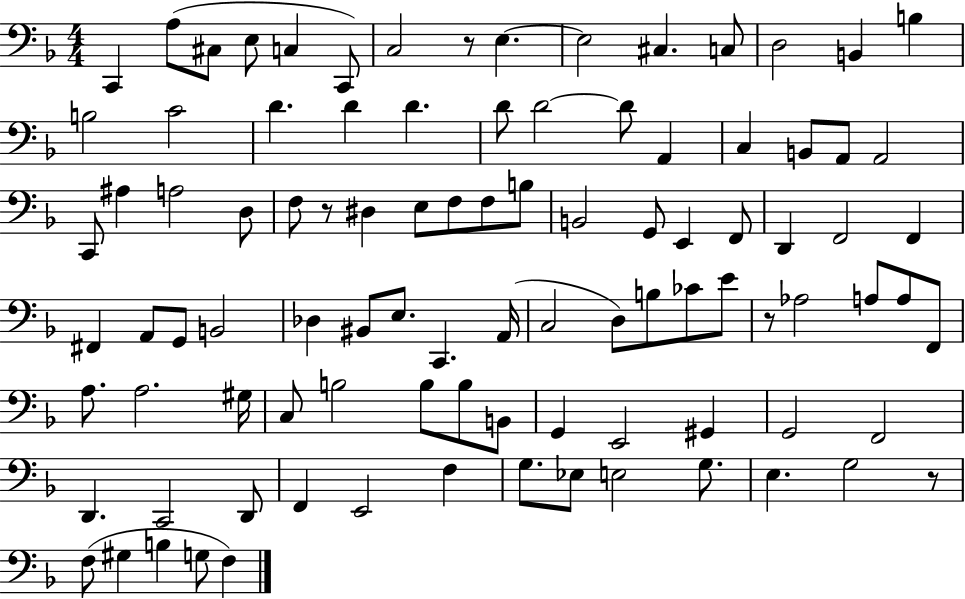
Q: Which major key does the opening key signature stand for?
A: F major